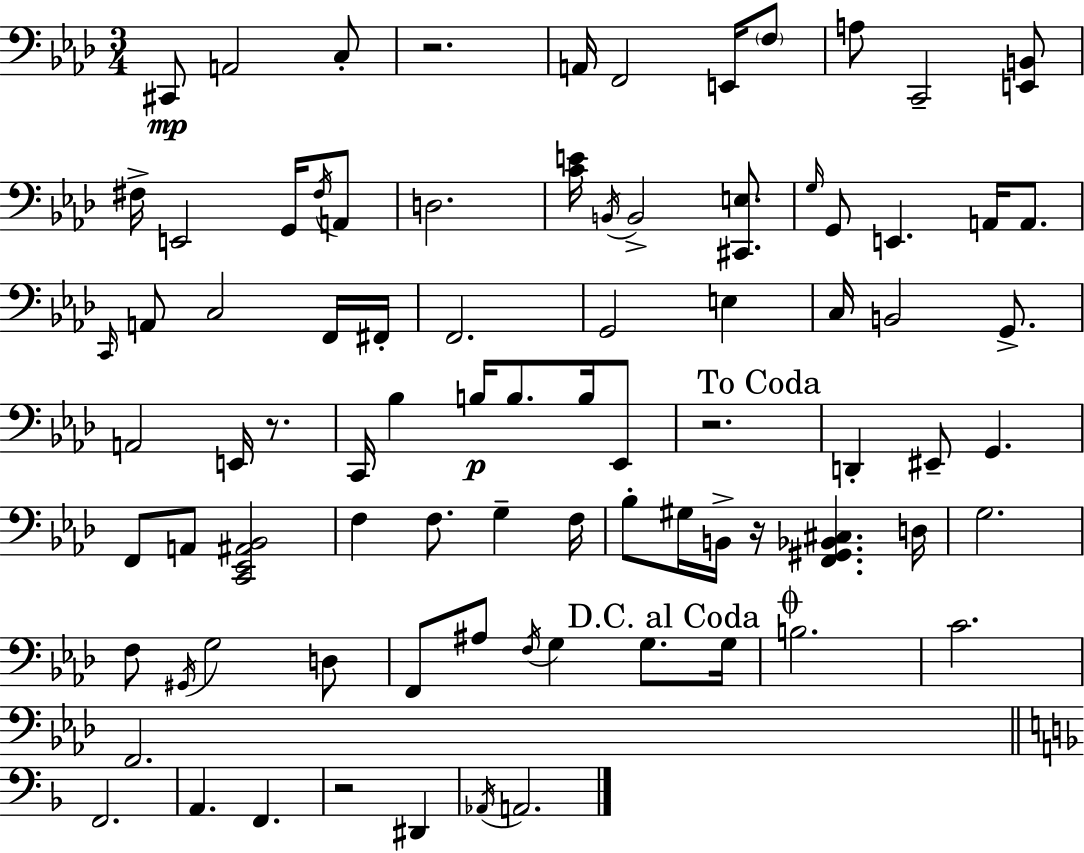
{
  \clef bass
  \numericTimeSignature
  \time 3/4
  \key aes \major
  cis,8\mp a,2 c8-. | r2. | a,16 f,2 e,16 \parenthesize f8 | a8 c,2-- <e, b,>8 | \break fis16-> e,2 g,16 \acciaccatura { fis16 } a,8 | d2. | <c' e'>16 \acciaccatura { b,16 } b,2-> <cis, e>8. | \grace { g16 } g,8 e,4. a,16 a,8. | \break \grace { c,16 } a,8 c2 f,16 fis,16-. | f,2. | g,2 e4 | c16 b,2 g,8.-> | \break a,2 e,16 r8. | c,16 bes4 b16\p b8. b16 ees,8 | r2. | \once \override Score.RehearsalMark.break-visibility = #begin-of-line-invisible \once \override Score.RehearsalMark.self-alignment-X = #RIGHT \mark "To Coda" d,4-. eis,8-- g,4. | \break f,8 a,8 <c, ees, ais, bes,>2 | f4 f8. g4-- f16 | bes8-. gis16 b,16-> r16 <f, gis, bes, cis>4. d16 | g2. | \break f8 \acciaccatura { gis,16 } g2 d8 | f,8 ais8 \acciaccatura { f16 } g4 g8. g16 | \once \override Score.RehearsalMark.break-visibility = #begin-of-line-invisible \once \override Score.RehearsalMark.self-alignment-X = #RIGHT \mark "D.C. al Coda" <>^\markup { \musicglyph "scripts.coda" } b2. | c'2. | \break f,2. | \bar "||" \break \key d \minor f,2. | a,4. f,4. | r2 dis,4 | \acciaccatura { aes,16 } a,2. | \break \bar "|."
}